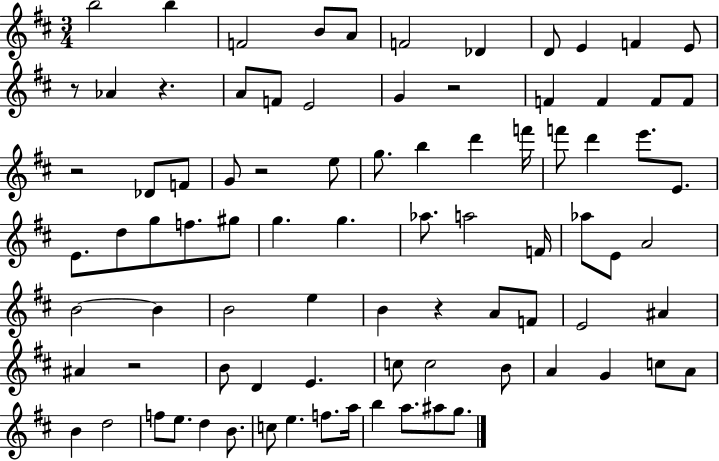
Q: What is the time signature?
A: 3/4